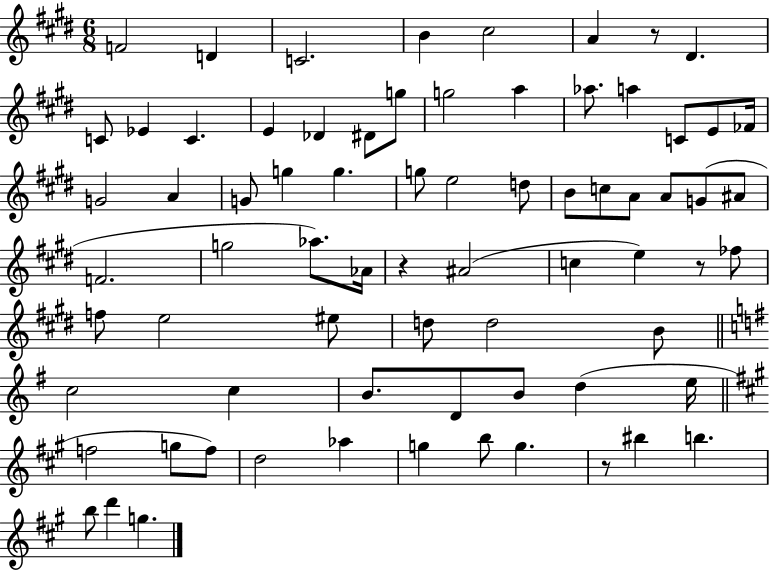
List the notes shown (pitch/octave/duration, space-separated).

F4/h D4/q C4/h. B4/q C#5/h A4/q R/e D#4/q. C4/e Eb4/q C4/q. E4/q Db4/q D#4/e G5/e G5/h A5/q Ab5/e. A5/q C4/e E4/e Fb4/s G4/h A4/q G4/e G5/q G5/q. G5/e E5/h D5/e B4/e C5/e A4/e A4/e G4/e A#4/e F4/h. G5/h Ab5/e. Ab4/s R/q A#4/h C5/q E5/q R/e Fb5/e F5/e E5/h E#5/e D5/e D5/h B4/e C5/h C5/q B4/e. D4/e B4/e D5/q E5/s F5/h G5/e F5/e D5/h Ab5/q G5/q B5/e G5/q. R/e B#5/q B5/q. B5/e D6/q G5/q.